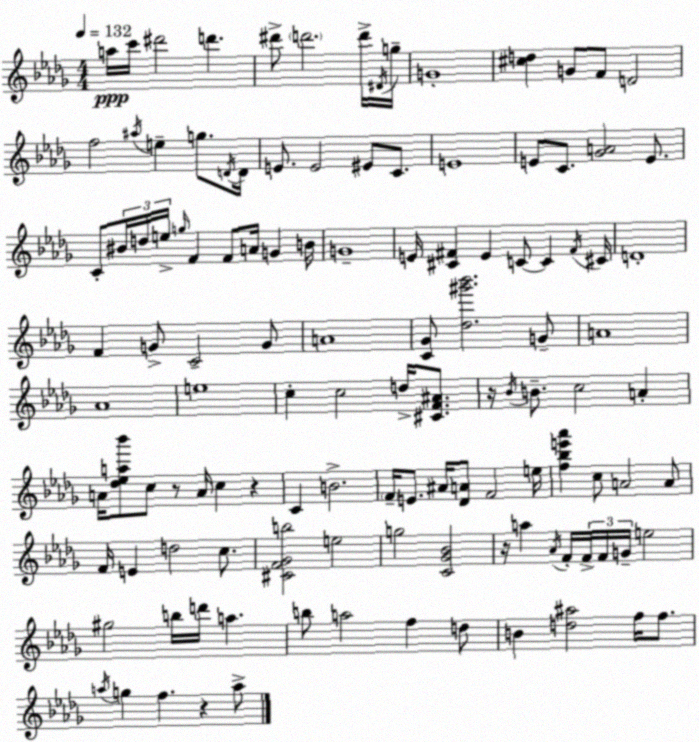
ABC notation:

X:1
T:
M:4/4
L:1/8
Q:1/4=132
K:Bbm
!ppp!=a/2 c'/2 ^d'4 =d'3 | !accent!^d' =d'6 !accent!=d'/2 {/^D/2} !tenuto!=g/2 | .=G8 | [^c=d]2 =G F =D4 |
f4 {/^a/2} !tenuto!=e2 =g3/2 {/=D/2} =D/2 | =E3/2 =E4 ^E C3/2 | =E8 | =E C3/2 [G=A]4 =E3/2 |
.C (3^B/2 =d/2 !accent!=e/2 {=g/2} F2 F =A/2 =G2 =B/2 | !tenuto!=G8 | =E/2 [^C^F]2 =E2 =C- =C2 {/^F/2} ^C/2 | .=D8 |
F2 !accent!=G !tenuto!C4 =G | =A8 | [CG] [d^g'b']6 !tenuto!=G | =A8 |
A8 | =e8 | .c2 c4 !accent!=d/2 [^CF^A]3/2 | z/2 {/B/2} !tenuto!=B3/2 c4 .=A2 |
=A/2 [de=ab'] c z =A/2 c2 z2 | C2 !accent!=B6 | !tenuto!F/2 =E3/2 ^A/2 [D=A] F4 =e/2 | [fb=e'a']2 c =A4 =A |
F/2 =E2 =d4 c3/2 | [^CFG=b]4 =e4 | =g4 [C_GB]4 | z/2 =a2 {/_A/2} .F/2 (3!accent!F/2 F/2 !tenuto!=G/2 =e4 |
^g4 =b/2 =d'/2 =a3 | =b =a4 f2 =d | =B2 [=d^a]4 f/2 f3/2 | {/=a/2} =g2 f3 z2 !accent!=a |]